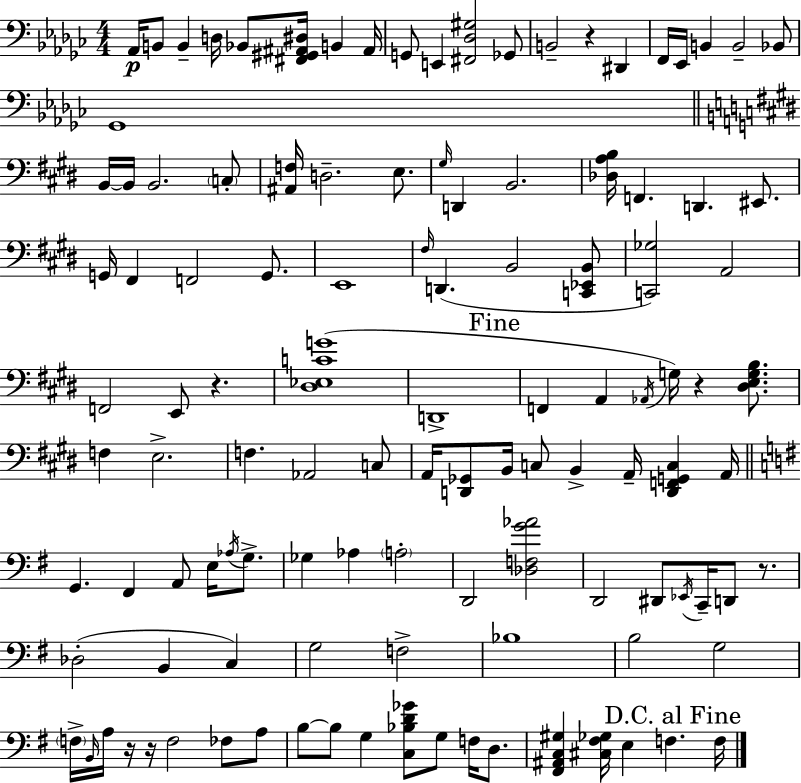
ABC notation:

X:1
T:
M:4/4
L:1/8
K:Ebm clef=bass
!p!A,,/2 =B,, !tenuto!=B,,2 =D,/2 _B,, [^F,,^G,,^A,,^D,]/2 =B,,2 ^A,,/2 | =G,, =E,,2 [^F,,D,^G,]4 _G,, | !tenuto!=B,,4 z2 ^D,,2 | F,,/2 E,,/2 =B,,2 !tenuto!=B,,4 _B,, |
G,,8 ||
K:E clef=bass
B,,/2- B,,/2 B,,6 .=C, | [^A,,=F,]/2 !tenuto!=D,6 E,3/2 | {G,/2} =D,,2 B,,6 | [_D,A,B,]/2 =F,,3 =D,,3 ^E,,3/2 |
=G,,/2 F,,2 =F,,4 =G,,3/2 | E,,8 | {F,/2} (=D,,3 B,,4 [=C,,_E,,B,,] | [=C,,_G,]4) A,,4 |
=F,,4 E,, z3 | ([D,_E,=C=G]8 | !accent!=D,,8 "^Fine"| =F,,2 A,,2 {/_A,,/2} =G,/2) z2 [D,E,=G,B,]3/2 |
=F,2 !accent!E,6 | =F,3 _A,,4 =C, | A,,/2 [=D,,_G,,] B,,/2 =C, !accent!B,,2 !tenuto!A,,/2 [=D,,=F,,=G,,=C,]2 A,,/2 ||
K:Em clef=bass
G,,3 F,,2 A,, E,/2 {/_A,/2} !accent!G,3/2 | _G,2 _A,2 .=A,4 | D,,4 [_D,=F,G_A]4 | D,,4 ^D,, {/_E,,/2} !tenuto!C,,/2 =D,, z3/2 |
(._D,4 B,,2 C,2) | G,4 !accent!=F,4 | _B,8 | B,4 G,4 |
!accent!=F,/2 {B,,/2} A,/2 z/2 z/2 =F,4 _F, A, | B,- B, G,2 [C,_B,D_G] =G, =F,/2 D,3/2 | [F,,^A,,C,^G,]2 [^C,F,_G,]/2 E,2 =F,3 =F,/2 "^D.C. al Fine"|]